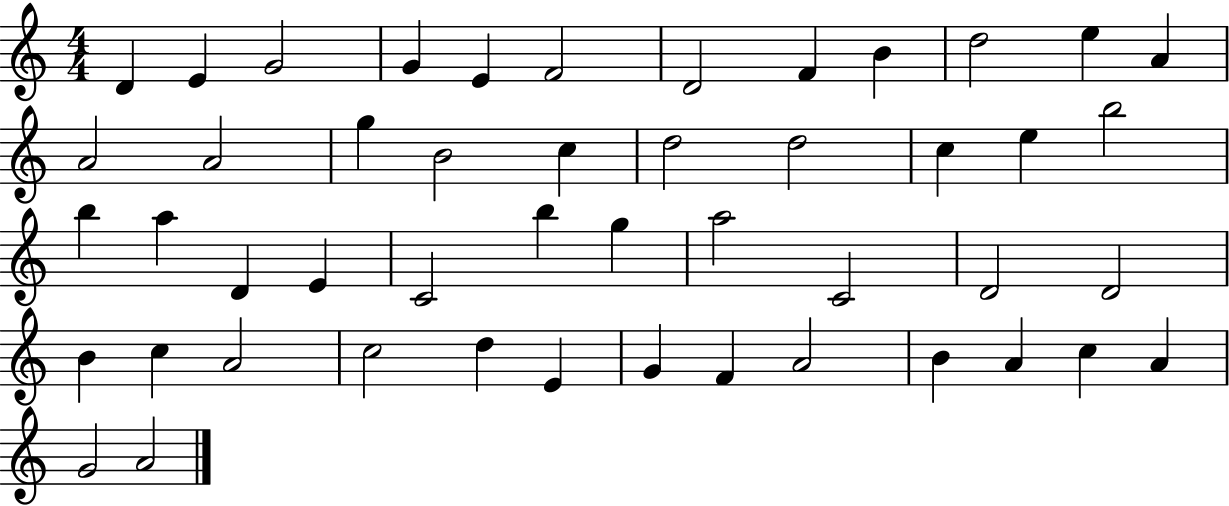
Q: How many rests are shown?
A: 0